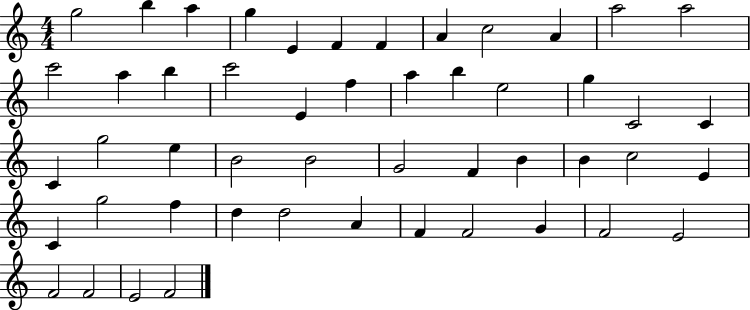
X:1
T:
M:4/4
L:1/8
K:C
g4 b2 a2 | g2 E2 F2 F2 | A2 c4 A2 | a4 a4 |
c'4 a2 b2 | c'4 E2 f2 | a2 b2 e4 | g2 C4 C2 |
C2 g4 e2 | B4 B4 | G4 F2 B2 | B2 c4 E2 |
C2 g4 f2 | d2 d4 A2 | F2 F4 G2 | F4 E4 |
F4 F4 | E4 F4 |]